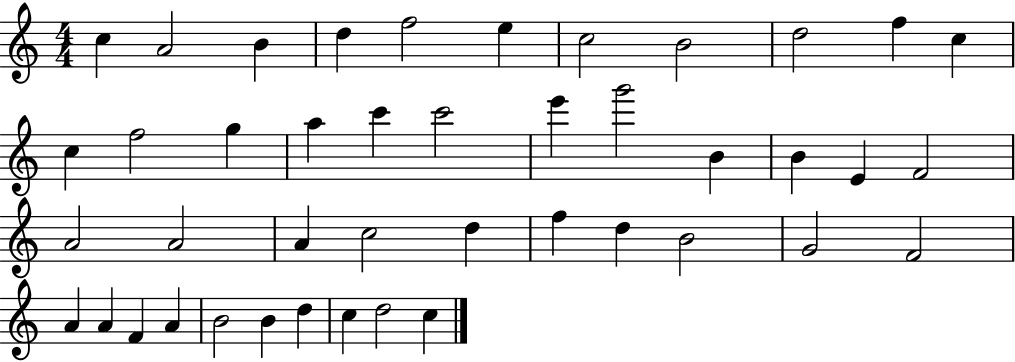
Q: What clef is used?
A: treble